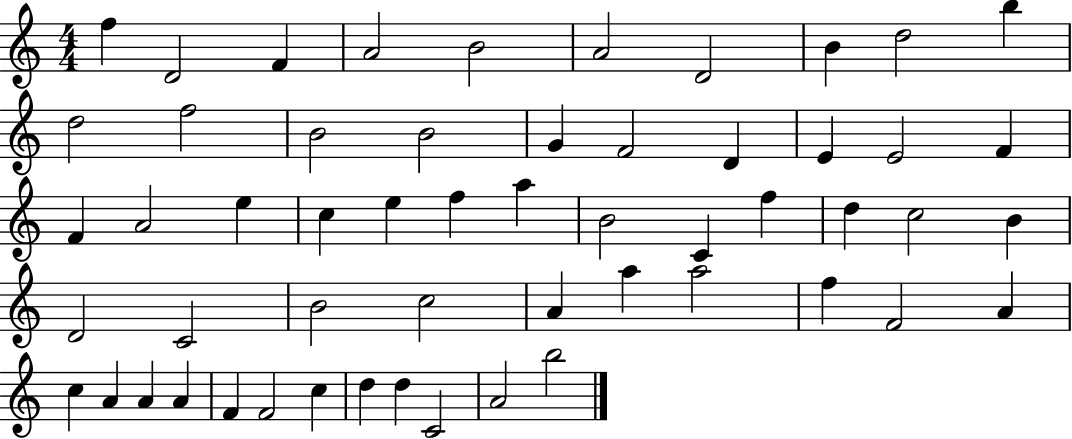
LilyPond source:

{
  \clef treble
  \numericTimeSignature
  \time 4/4
  \key c \major
  f''4 d'2 f'4 | a'2 b'2 | a'2 d'2 | b'4 d''2 b''4 | \break d''2 f''2 | b'2 b'2 | g'4 f'2 d'4 | e'4 e'2 f'4 | \break f'4 a'2 e''4 | c''4 e''4 f''4 a''4 | b'2 c'4 f''4 | d''4 c''2 b'4 | \break d'2 c'2 | b'2 c''2 | a'4 a''4 a''2 | f''4 f'2 a'4 | \break c''4 a'4 a'4 a'4 | f'4 f'2 c''4 | d''4 d''4 c'2 | a'2 b''2 | \break \bar "|."
}